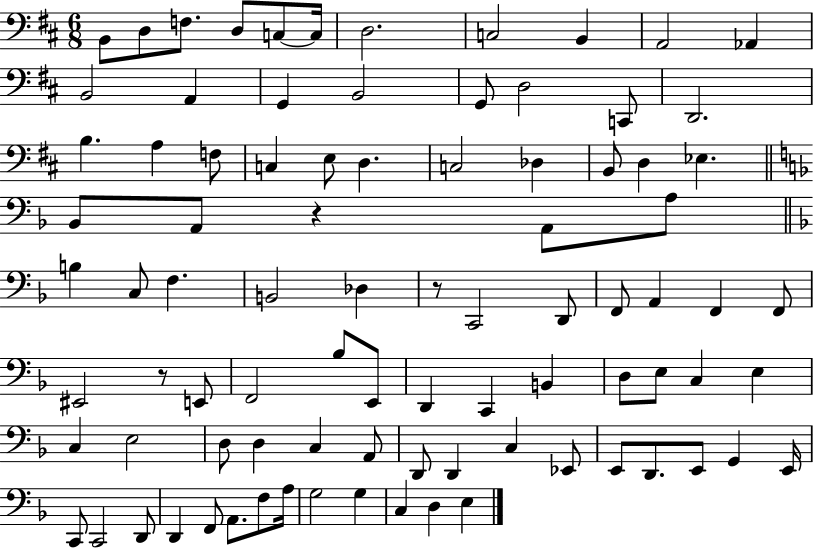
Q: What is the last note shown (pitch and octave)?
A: E3